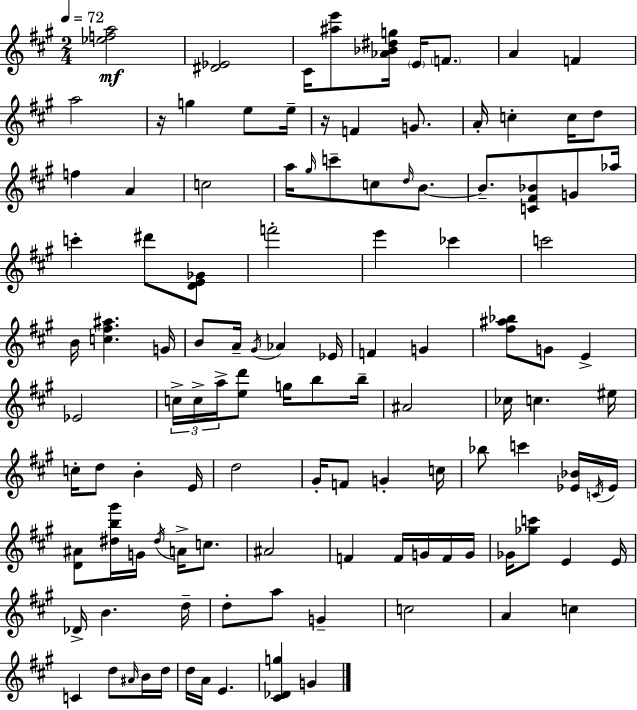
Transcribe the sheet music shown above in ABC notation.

X:1
T:
M:2/4
L:1/8
Q:1/4=72
K:A
!mf![_e=fa]4 | [^D_E]4 | C/2 [^ae'] [_A_B^d=g]/2 E/2 =F3/2 | A2 =F2 |
a4 | z/2 =g2 e !tenuto!e/2 | z/2 =F2 =G3/2 | .A/2 .=c2 =c/2 d |
=f2 A2 | =c4 | a/2 {g/2} !tenuto!=c' =c {d/2} B3/2- | !tenuto!B3/2 [=CF_B] =G _a/2 |
.=c'2 ^d' [=DE_G] | .=f'4 | e'2 _c'2 | =c'4 |
B/2 [=cf^a]3 =G/2 | B !tenuto!A/2 {/G/2} _A2 _E/2 | =F2 =G2 | [f^a_b] =G !accent!E2 |
_E4 | (3!accent!=c/2 !accent!=c/2 !accent!a/2 [ed'] =g/2 b !tenuto!b/2 | ^A4 | _c/2 =c3 ^e/2 |
.=c/2 d .B2 E/2 | d4 | .G/2 =F .=G2 =c/2 | _b =c'2 [_E_B]/2 {/=C/2} _E/2 |
[D^A] [^dbg']/2 =G/2 {/^d/2} !accent!=A/2 =c3/2 | ^A4 | =F2 =F/2 =G/2 =F/2 =G/2 | _G/2 [_g=c'] E2 E/2 |
!accent!_D/2 B3 !tenuto!=d/2 | .d a !tenuto!=G2 | =c4 | A2 =c2 |
=C2 d {^A/2} B/2 d/2 | d/2 A/2 E3 | [C_D=g]2 =G2 |]